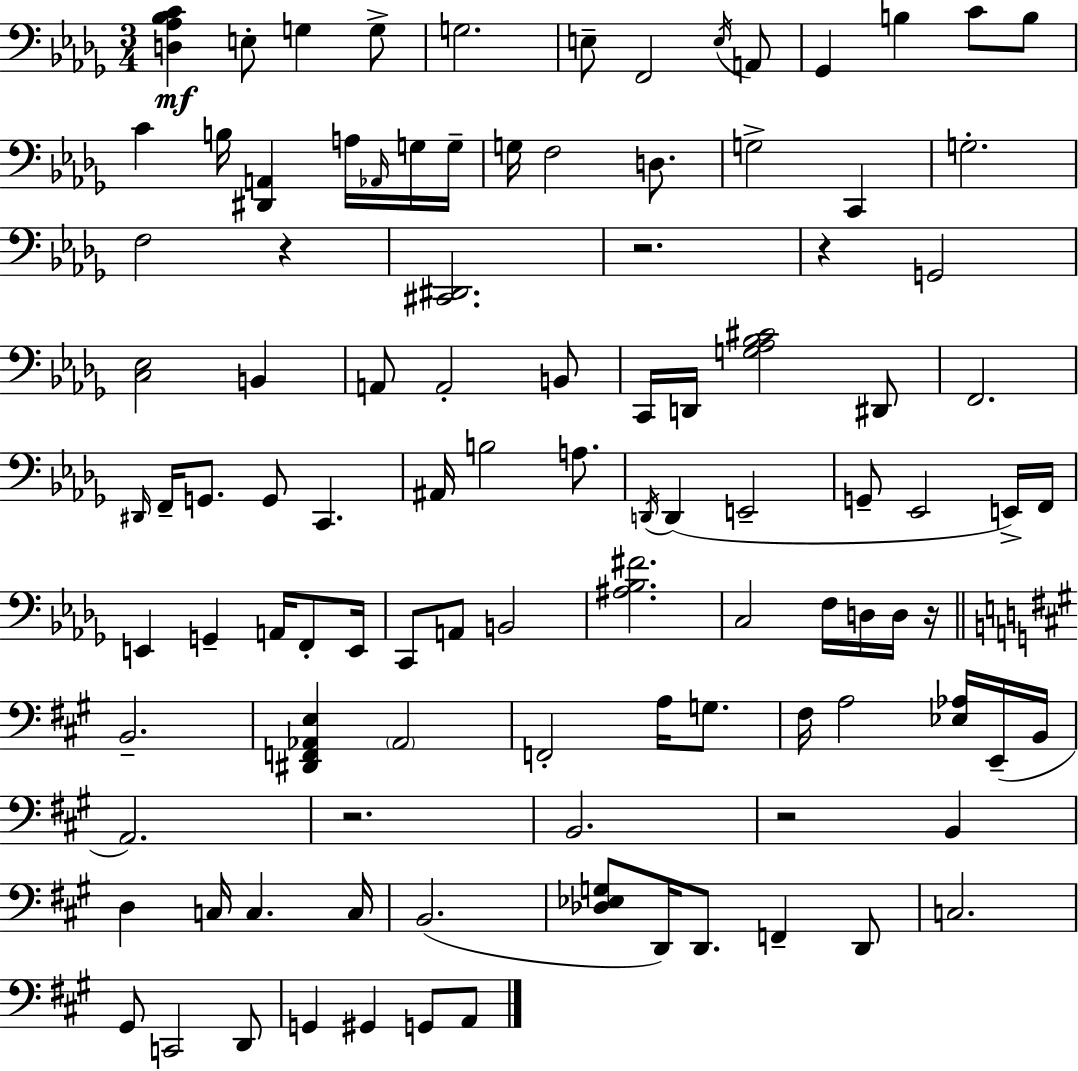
{
  \clef bass
  \numericTimeSignature
  \time 3/4
  \key bes \minor
  <d aes bes c'>4\mf e8-. g4 g8-> | g2. | e8-- f,2 \acciaccatura { e16 } a,8 | ges,4 b4 c'8 b8 | \break c'4 b16 <dis, a,>4 a16 \grace { aes,16 } g16 g16-- | g16 f2 d8. | g2-> c,4 | g2.-. | \break f2 r4 | <cis, dis,>2. | r2. | r4 g,2 | \break <c ees>2 b,4 | a,8 a,2-. b,8 | c,16 d,16 <g aes bes cis'>2 dis,8 | f,2. | \break \grace { dis,16 } f,16-- g,8. g,8 c,4. | ais,16 b2 a8. | \acciaccatura { d,16 }( d,4 e,2-- | g,8-- ees,2 e,16->) f,16 | \break e,4 g,4-- a,16 f,8-. e,16 | c,8 a,8 b,2 | <ais bes fis'>2. | c2 f16 d16 d16 r16 | \break \bar "||" \break \key a \major b,2.-- | <dis, f, aes, e>4 \parenthesize aes,2 | f,2-. a16 g8. | fis16 a2 <ees aes>16 e,16--( b,16 | \break a,2.) | r2. | b,2. | r2 b,4 | \break d4 c16 c4. c16 | b,2.( | <des ees g>8 d,16) d,8. f,4-- d,8 | c2. | \break gis,8 c,2 d,8 | g,4 gis,4 g,8 a,8 | \bar "|."
}